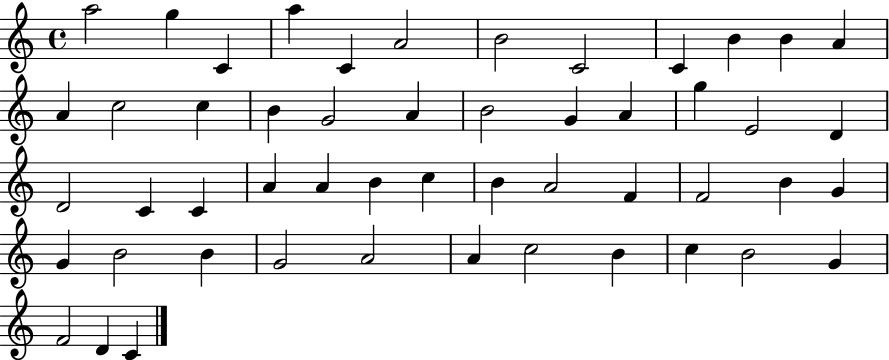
X:1
T:
M:C
L:1/8
K:C
a4 g2 C2 | a2 C2 A4 | B4 C4 | C2 B2 B2 A2 |
A2 c4 c2 | B2 G4 A2 | B4 G2 A2 | g2 E4 D2 |
D4 C2 C2 | A2 A2 B2 c2 | B2 A4 F2 | F4 B2 G2 |
G2 B4 B2 | G4 A4 | A2 c4 B2 | c2 B4 G2 |
F4 D2 C2 |]